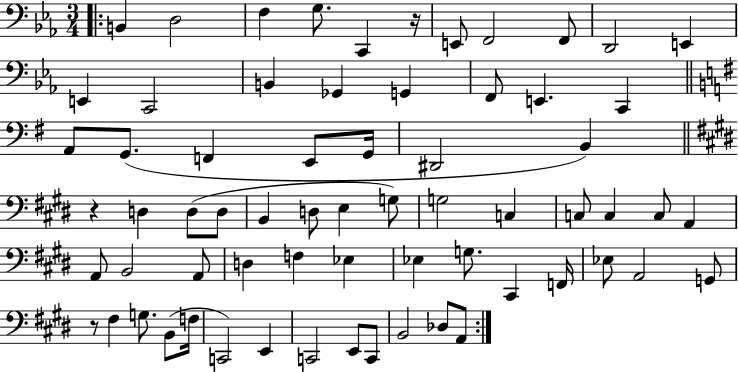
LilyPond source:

{
  \clef bass
  \numericTimeSignature
  \time 3/4
  \key ees \major
  \repeat volta 2 { \bar ".|:" b,4 d2 | f4 g8. c,4 r16 | e,8 f,2 f,8 | d,2 e,4 | \break e,4 c,2 | b,4 ges,4 g,4 | f,8 e,4. c,4 | \bar "||" \break \key g \major a,8 g,8.( f,4 e,8 g,16 | dis,2 b,4) | \bar "||" \break \key e \major r4 d4 d8( d8 | b,4 d8 e4 g8) | g2 c4 | c8 c4 c8 a,4 | \break a,8 b,2 a,8 | d4 f4 ees4 | ees4 g8. cis,4 f,16 | ees8 a,2 g,8 | \break r8 fis4 g8. b,8( f16 | c,2) e,4 | c,2 e,8 c,8 | b,2 des8 a,8 | \break }
}